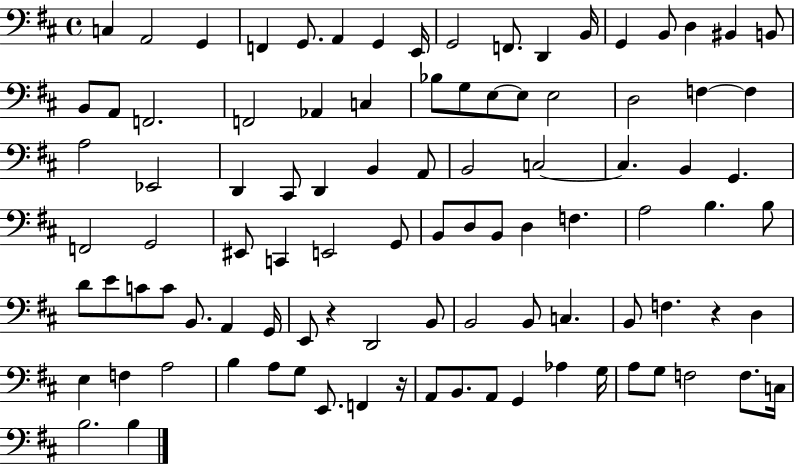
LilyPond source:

{
  \clef bass
  \time 4/4
  \defaultTimeSignature
  \key d \major
  c4 a,2 g,4 | f,4 g,8. a,4 g,4 e,16 | g,2 f,8. d,4 b,16 | g,4 b,8 d4 bis,4 b,8 | \break b,8 a,8 f,2. | f,2 aes,4 c4 | bes8 g8 e8~ e8 e2 | d2 f4~ f4 | \break a2 ees,2 | d,4 cis,8 d,4 b,4 a,8 | b,2 c2~ | c4. b,4 g,4. | \break f,2 g,2 | eis,8 c,4 e,2 g,8 | b,8 d8 b,8 d4 f4. | a2 b4. b8 | \break d'8 e'8 c'8 c'8 b,8. a,4 g,16 | e,8 r4 d,2 b,8 | b,2 b,8 c4. | b,8 f4. r4 d4 | \break e4 f4 a2 | b4 a8 g8 e,8. f,4 r16 | a,8 b,8. a,8 g,4 aes4 g16 | a8 g8 f2 f8. c16 | \break b2. b4 | \bar "|."
}